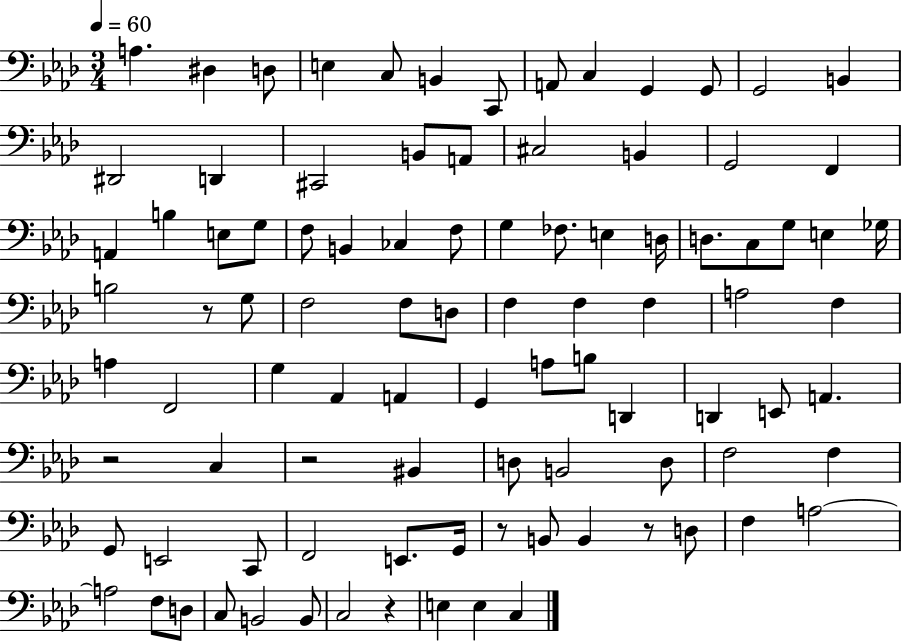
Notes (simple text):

A3/q. D#3/q D3/e E3/q C3/e B2/q C2/e A2/e C3/q G2/q G2/e G2/h B2/q D#2/h D2/q C#2/h B2/e A2/e C#3/h B2/q G2/h F2/q A2/q B3/q E3/e G3/e F3/e B2/q Cb3/q F3/e G3/q Fb3/e. E3/q D3/s D3/e. C3/e G3/e E3/q Gb3/s B3/h R/e G3/e F3/h F3/e D3/e F3/q F3/q F3/q A3/h F3/q A3/q F2/h G3/q Ab2/q A2/q G2/q A3/e B3/e D2/q D2/q E2/e A2/q. R/h C3/q R/h B#2/q D3/e B2/h D3/e F3/h F3/q G2/e E2/h C2/e F2/h E2/e. G2/s R/e B2/e B2/q R/e D3/e F3/q A3/h A3/h F3/e D3/e C3/e B2/h B2/e C3/h R/q E3/q E3/q C3/q